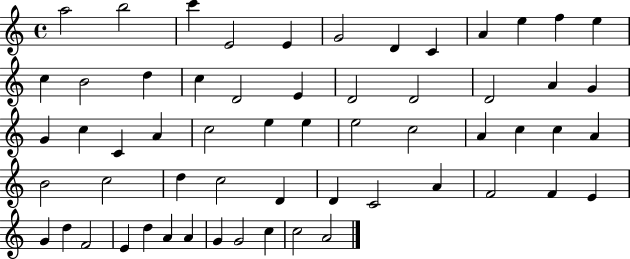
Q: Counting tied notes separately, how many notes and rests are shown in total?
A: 59